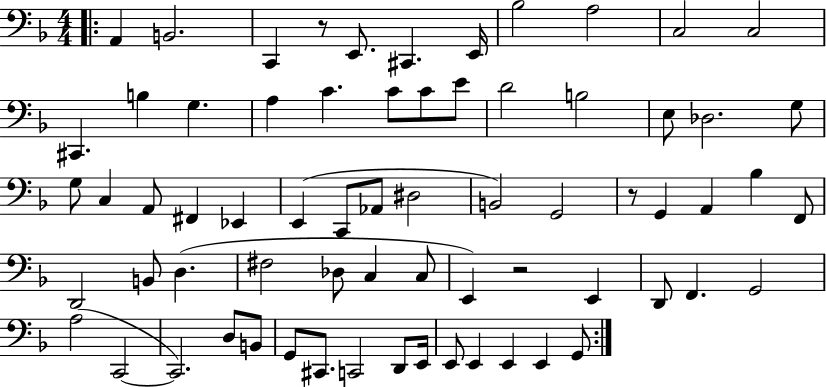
X:1
T:
M:4/4
L:1/8
K:F clef=bass
|: A,,2 =B,,6 | C,,2 z E,,3/2 ^C,,3 E,,/2 | B,4 A,4 | C,4 C,4 |
^C,,3 =B,2 G,3 | A,2 C3 C C E | D4 =B,4 | E, _D,6 G, |
G, C,2 A,, ^F,,2 _E,,2 | (E,,2 C,, _A,, ^D,4 | =B,,4) G,,4 | z G,,2 A,,2 B,2 F,, |
D,,4 =B,, (D,3 | ^F,4 _D, C,2 C, | E,,2) z4 E,,2 | D,, F,,3 G,,4 |
(A,4 C,,4- | C,,6) D, =B,, | G,, ^C,,3/2 =C,,4 D,, E,,/2 | E,, E,,2 E,,2 E,,2 G,, :|